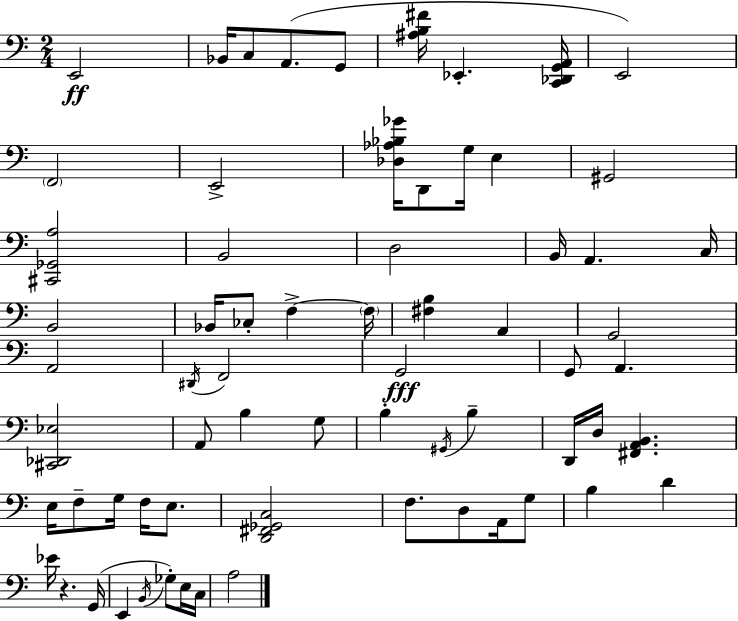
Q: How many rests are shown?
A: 1